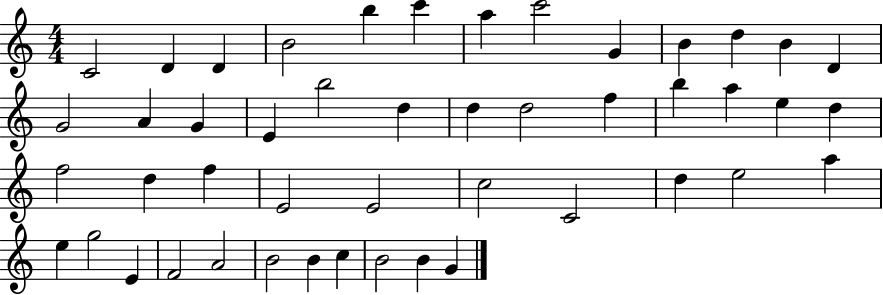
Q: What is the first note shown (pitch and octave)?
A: C4